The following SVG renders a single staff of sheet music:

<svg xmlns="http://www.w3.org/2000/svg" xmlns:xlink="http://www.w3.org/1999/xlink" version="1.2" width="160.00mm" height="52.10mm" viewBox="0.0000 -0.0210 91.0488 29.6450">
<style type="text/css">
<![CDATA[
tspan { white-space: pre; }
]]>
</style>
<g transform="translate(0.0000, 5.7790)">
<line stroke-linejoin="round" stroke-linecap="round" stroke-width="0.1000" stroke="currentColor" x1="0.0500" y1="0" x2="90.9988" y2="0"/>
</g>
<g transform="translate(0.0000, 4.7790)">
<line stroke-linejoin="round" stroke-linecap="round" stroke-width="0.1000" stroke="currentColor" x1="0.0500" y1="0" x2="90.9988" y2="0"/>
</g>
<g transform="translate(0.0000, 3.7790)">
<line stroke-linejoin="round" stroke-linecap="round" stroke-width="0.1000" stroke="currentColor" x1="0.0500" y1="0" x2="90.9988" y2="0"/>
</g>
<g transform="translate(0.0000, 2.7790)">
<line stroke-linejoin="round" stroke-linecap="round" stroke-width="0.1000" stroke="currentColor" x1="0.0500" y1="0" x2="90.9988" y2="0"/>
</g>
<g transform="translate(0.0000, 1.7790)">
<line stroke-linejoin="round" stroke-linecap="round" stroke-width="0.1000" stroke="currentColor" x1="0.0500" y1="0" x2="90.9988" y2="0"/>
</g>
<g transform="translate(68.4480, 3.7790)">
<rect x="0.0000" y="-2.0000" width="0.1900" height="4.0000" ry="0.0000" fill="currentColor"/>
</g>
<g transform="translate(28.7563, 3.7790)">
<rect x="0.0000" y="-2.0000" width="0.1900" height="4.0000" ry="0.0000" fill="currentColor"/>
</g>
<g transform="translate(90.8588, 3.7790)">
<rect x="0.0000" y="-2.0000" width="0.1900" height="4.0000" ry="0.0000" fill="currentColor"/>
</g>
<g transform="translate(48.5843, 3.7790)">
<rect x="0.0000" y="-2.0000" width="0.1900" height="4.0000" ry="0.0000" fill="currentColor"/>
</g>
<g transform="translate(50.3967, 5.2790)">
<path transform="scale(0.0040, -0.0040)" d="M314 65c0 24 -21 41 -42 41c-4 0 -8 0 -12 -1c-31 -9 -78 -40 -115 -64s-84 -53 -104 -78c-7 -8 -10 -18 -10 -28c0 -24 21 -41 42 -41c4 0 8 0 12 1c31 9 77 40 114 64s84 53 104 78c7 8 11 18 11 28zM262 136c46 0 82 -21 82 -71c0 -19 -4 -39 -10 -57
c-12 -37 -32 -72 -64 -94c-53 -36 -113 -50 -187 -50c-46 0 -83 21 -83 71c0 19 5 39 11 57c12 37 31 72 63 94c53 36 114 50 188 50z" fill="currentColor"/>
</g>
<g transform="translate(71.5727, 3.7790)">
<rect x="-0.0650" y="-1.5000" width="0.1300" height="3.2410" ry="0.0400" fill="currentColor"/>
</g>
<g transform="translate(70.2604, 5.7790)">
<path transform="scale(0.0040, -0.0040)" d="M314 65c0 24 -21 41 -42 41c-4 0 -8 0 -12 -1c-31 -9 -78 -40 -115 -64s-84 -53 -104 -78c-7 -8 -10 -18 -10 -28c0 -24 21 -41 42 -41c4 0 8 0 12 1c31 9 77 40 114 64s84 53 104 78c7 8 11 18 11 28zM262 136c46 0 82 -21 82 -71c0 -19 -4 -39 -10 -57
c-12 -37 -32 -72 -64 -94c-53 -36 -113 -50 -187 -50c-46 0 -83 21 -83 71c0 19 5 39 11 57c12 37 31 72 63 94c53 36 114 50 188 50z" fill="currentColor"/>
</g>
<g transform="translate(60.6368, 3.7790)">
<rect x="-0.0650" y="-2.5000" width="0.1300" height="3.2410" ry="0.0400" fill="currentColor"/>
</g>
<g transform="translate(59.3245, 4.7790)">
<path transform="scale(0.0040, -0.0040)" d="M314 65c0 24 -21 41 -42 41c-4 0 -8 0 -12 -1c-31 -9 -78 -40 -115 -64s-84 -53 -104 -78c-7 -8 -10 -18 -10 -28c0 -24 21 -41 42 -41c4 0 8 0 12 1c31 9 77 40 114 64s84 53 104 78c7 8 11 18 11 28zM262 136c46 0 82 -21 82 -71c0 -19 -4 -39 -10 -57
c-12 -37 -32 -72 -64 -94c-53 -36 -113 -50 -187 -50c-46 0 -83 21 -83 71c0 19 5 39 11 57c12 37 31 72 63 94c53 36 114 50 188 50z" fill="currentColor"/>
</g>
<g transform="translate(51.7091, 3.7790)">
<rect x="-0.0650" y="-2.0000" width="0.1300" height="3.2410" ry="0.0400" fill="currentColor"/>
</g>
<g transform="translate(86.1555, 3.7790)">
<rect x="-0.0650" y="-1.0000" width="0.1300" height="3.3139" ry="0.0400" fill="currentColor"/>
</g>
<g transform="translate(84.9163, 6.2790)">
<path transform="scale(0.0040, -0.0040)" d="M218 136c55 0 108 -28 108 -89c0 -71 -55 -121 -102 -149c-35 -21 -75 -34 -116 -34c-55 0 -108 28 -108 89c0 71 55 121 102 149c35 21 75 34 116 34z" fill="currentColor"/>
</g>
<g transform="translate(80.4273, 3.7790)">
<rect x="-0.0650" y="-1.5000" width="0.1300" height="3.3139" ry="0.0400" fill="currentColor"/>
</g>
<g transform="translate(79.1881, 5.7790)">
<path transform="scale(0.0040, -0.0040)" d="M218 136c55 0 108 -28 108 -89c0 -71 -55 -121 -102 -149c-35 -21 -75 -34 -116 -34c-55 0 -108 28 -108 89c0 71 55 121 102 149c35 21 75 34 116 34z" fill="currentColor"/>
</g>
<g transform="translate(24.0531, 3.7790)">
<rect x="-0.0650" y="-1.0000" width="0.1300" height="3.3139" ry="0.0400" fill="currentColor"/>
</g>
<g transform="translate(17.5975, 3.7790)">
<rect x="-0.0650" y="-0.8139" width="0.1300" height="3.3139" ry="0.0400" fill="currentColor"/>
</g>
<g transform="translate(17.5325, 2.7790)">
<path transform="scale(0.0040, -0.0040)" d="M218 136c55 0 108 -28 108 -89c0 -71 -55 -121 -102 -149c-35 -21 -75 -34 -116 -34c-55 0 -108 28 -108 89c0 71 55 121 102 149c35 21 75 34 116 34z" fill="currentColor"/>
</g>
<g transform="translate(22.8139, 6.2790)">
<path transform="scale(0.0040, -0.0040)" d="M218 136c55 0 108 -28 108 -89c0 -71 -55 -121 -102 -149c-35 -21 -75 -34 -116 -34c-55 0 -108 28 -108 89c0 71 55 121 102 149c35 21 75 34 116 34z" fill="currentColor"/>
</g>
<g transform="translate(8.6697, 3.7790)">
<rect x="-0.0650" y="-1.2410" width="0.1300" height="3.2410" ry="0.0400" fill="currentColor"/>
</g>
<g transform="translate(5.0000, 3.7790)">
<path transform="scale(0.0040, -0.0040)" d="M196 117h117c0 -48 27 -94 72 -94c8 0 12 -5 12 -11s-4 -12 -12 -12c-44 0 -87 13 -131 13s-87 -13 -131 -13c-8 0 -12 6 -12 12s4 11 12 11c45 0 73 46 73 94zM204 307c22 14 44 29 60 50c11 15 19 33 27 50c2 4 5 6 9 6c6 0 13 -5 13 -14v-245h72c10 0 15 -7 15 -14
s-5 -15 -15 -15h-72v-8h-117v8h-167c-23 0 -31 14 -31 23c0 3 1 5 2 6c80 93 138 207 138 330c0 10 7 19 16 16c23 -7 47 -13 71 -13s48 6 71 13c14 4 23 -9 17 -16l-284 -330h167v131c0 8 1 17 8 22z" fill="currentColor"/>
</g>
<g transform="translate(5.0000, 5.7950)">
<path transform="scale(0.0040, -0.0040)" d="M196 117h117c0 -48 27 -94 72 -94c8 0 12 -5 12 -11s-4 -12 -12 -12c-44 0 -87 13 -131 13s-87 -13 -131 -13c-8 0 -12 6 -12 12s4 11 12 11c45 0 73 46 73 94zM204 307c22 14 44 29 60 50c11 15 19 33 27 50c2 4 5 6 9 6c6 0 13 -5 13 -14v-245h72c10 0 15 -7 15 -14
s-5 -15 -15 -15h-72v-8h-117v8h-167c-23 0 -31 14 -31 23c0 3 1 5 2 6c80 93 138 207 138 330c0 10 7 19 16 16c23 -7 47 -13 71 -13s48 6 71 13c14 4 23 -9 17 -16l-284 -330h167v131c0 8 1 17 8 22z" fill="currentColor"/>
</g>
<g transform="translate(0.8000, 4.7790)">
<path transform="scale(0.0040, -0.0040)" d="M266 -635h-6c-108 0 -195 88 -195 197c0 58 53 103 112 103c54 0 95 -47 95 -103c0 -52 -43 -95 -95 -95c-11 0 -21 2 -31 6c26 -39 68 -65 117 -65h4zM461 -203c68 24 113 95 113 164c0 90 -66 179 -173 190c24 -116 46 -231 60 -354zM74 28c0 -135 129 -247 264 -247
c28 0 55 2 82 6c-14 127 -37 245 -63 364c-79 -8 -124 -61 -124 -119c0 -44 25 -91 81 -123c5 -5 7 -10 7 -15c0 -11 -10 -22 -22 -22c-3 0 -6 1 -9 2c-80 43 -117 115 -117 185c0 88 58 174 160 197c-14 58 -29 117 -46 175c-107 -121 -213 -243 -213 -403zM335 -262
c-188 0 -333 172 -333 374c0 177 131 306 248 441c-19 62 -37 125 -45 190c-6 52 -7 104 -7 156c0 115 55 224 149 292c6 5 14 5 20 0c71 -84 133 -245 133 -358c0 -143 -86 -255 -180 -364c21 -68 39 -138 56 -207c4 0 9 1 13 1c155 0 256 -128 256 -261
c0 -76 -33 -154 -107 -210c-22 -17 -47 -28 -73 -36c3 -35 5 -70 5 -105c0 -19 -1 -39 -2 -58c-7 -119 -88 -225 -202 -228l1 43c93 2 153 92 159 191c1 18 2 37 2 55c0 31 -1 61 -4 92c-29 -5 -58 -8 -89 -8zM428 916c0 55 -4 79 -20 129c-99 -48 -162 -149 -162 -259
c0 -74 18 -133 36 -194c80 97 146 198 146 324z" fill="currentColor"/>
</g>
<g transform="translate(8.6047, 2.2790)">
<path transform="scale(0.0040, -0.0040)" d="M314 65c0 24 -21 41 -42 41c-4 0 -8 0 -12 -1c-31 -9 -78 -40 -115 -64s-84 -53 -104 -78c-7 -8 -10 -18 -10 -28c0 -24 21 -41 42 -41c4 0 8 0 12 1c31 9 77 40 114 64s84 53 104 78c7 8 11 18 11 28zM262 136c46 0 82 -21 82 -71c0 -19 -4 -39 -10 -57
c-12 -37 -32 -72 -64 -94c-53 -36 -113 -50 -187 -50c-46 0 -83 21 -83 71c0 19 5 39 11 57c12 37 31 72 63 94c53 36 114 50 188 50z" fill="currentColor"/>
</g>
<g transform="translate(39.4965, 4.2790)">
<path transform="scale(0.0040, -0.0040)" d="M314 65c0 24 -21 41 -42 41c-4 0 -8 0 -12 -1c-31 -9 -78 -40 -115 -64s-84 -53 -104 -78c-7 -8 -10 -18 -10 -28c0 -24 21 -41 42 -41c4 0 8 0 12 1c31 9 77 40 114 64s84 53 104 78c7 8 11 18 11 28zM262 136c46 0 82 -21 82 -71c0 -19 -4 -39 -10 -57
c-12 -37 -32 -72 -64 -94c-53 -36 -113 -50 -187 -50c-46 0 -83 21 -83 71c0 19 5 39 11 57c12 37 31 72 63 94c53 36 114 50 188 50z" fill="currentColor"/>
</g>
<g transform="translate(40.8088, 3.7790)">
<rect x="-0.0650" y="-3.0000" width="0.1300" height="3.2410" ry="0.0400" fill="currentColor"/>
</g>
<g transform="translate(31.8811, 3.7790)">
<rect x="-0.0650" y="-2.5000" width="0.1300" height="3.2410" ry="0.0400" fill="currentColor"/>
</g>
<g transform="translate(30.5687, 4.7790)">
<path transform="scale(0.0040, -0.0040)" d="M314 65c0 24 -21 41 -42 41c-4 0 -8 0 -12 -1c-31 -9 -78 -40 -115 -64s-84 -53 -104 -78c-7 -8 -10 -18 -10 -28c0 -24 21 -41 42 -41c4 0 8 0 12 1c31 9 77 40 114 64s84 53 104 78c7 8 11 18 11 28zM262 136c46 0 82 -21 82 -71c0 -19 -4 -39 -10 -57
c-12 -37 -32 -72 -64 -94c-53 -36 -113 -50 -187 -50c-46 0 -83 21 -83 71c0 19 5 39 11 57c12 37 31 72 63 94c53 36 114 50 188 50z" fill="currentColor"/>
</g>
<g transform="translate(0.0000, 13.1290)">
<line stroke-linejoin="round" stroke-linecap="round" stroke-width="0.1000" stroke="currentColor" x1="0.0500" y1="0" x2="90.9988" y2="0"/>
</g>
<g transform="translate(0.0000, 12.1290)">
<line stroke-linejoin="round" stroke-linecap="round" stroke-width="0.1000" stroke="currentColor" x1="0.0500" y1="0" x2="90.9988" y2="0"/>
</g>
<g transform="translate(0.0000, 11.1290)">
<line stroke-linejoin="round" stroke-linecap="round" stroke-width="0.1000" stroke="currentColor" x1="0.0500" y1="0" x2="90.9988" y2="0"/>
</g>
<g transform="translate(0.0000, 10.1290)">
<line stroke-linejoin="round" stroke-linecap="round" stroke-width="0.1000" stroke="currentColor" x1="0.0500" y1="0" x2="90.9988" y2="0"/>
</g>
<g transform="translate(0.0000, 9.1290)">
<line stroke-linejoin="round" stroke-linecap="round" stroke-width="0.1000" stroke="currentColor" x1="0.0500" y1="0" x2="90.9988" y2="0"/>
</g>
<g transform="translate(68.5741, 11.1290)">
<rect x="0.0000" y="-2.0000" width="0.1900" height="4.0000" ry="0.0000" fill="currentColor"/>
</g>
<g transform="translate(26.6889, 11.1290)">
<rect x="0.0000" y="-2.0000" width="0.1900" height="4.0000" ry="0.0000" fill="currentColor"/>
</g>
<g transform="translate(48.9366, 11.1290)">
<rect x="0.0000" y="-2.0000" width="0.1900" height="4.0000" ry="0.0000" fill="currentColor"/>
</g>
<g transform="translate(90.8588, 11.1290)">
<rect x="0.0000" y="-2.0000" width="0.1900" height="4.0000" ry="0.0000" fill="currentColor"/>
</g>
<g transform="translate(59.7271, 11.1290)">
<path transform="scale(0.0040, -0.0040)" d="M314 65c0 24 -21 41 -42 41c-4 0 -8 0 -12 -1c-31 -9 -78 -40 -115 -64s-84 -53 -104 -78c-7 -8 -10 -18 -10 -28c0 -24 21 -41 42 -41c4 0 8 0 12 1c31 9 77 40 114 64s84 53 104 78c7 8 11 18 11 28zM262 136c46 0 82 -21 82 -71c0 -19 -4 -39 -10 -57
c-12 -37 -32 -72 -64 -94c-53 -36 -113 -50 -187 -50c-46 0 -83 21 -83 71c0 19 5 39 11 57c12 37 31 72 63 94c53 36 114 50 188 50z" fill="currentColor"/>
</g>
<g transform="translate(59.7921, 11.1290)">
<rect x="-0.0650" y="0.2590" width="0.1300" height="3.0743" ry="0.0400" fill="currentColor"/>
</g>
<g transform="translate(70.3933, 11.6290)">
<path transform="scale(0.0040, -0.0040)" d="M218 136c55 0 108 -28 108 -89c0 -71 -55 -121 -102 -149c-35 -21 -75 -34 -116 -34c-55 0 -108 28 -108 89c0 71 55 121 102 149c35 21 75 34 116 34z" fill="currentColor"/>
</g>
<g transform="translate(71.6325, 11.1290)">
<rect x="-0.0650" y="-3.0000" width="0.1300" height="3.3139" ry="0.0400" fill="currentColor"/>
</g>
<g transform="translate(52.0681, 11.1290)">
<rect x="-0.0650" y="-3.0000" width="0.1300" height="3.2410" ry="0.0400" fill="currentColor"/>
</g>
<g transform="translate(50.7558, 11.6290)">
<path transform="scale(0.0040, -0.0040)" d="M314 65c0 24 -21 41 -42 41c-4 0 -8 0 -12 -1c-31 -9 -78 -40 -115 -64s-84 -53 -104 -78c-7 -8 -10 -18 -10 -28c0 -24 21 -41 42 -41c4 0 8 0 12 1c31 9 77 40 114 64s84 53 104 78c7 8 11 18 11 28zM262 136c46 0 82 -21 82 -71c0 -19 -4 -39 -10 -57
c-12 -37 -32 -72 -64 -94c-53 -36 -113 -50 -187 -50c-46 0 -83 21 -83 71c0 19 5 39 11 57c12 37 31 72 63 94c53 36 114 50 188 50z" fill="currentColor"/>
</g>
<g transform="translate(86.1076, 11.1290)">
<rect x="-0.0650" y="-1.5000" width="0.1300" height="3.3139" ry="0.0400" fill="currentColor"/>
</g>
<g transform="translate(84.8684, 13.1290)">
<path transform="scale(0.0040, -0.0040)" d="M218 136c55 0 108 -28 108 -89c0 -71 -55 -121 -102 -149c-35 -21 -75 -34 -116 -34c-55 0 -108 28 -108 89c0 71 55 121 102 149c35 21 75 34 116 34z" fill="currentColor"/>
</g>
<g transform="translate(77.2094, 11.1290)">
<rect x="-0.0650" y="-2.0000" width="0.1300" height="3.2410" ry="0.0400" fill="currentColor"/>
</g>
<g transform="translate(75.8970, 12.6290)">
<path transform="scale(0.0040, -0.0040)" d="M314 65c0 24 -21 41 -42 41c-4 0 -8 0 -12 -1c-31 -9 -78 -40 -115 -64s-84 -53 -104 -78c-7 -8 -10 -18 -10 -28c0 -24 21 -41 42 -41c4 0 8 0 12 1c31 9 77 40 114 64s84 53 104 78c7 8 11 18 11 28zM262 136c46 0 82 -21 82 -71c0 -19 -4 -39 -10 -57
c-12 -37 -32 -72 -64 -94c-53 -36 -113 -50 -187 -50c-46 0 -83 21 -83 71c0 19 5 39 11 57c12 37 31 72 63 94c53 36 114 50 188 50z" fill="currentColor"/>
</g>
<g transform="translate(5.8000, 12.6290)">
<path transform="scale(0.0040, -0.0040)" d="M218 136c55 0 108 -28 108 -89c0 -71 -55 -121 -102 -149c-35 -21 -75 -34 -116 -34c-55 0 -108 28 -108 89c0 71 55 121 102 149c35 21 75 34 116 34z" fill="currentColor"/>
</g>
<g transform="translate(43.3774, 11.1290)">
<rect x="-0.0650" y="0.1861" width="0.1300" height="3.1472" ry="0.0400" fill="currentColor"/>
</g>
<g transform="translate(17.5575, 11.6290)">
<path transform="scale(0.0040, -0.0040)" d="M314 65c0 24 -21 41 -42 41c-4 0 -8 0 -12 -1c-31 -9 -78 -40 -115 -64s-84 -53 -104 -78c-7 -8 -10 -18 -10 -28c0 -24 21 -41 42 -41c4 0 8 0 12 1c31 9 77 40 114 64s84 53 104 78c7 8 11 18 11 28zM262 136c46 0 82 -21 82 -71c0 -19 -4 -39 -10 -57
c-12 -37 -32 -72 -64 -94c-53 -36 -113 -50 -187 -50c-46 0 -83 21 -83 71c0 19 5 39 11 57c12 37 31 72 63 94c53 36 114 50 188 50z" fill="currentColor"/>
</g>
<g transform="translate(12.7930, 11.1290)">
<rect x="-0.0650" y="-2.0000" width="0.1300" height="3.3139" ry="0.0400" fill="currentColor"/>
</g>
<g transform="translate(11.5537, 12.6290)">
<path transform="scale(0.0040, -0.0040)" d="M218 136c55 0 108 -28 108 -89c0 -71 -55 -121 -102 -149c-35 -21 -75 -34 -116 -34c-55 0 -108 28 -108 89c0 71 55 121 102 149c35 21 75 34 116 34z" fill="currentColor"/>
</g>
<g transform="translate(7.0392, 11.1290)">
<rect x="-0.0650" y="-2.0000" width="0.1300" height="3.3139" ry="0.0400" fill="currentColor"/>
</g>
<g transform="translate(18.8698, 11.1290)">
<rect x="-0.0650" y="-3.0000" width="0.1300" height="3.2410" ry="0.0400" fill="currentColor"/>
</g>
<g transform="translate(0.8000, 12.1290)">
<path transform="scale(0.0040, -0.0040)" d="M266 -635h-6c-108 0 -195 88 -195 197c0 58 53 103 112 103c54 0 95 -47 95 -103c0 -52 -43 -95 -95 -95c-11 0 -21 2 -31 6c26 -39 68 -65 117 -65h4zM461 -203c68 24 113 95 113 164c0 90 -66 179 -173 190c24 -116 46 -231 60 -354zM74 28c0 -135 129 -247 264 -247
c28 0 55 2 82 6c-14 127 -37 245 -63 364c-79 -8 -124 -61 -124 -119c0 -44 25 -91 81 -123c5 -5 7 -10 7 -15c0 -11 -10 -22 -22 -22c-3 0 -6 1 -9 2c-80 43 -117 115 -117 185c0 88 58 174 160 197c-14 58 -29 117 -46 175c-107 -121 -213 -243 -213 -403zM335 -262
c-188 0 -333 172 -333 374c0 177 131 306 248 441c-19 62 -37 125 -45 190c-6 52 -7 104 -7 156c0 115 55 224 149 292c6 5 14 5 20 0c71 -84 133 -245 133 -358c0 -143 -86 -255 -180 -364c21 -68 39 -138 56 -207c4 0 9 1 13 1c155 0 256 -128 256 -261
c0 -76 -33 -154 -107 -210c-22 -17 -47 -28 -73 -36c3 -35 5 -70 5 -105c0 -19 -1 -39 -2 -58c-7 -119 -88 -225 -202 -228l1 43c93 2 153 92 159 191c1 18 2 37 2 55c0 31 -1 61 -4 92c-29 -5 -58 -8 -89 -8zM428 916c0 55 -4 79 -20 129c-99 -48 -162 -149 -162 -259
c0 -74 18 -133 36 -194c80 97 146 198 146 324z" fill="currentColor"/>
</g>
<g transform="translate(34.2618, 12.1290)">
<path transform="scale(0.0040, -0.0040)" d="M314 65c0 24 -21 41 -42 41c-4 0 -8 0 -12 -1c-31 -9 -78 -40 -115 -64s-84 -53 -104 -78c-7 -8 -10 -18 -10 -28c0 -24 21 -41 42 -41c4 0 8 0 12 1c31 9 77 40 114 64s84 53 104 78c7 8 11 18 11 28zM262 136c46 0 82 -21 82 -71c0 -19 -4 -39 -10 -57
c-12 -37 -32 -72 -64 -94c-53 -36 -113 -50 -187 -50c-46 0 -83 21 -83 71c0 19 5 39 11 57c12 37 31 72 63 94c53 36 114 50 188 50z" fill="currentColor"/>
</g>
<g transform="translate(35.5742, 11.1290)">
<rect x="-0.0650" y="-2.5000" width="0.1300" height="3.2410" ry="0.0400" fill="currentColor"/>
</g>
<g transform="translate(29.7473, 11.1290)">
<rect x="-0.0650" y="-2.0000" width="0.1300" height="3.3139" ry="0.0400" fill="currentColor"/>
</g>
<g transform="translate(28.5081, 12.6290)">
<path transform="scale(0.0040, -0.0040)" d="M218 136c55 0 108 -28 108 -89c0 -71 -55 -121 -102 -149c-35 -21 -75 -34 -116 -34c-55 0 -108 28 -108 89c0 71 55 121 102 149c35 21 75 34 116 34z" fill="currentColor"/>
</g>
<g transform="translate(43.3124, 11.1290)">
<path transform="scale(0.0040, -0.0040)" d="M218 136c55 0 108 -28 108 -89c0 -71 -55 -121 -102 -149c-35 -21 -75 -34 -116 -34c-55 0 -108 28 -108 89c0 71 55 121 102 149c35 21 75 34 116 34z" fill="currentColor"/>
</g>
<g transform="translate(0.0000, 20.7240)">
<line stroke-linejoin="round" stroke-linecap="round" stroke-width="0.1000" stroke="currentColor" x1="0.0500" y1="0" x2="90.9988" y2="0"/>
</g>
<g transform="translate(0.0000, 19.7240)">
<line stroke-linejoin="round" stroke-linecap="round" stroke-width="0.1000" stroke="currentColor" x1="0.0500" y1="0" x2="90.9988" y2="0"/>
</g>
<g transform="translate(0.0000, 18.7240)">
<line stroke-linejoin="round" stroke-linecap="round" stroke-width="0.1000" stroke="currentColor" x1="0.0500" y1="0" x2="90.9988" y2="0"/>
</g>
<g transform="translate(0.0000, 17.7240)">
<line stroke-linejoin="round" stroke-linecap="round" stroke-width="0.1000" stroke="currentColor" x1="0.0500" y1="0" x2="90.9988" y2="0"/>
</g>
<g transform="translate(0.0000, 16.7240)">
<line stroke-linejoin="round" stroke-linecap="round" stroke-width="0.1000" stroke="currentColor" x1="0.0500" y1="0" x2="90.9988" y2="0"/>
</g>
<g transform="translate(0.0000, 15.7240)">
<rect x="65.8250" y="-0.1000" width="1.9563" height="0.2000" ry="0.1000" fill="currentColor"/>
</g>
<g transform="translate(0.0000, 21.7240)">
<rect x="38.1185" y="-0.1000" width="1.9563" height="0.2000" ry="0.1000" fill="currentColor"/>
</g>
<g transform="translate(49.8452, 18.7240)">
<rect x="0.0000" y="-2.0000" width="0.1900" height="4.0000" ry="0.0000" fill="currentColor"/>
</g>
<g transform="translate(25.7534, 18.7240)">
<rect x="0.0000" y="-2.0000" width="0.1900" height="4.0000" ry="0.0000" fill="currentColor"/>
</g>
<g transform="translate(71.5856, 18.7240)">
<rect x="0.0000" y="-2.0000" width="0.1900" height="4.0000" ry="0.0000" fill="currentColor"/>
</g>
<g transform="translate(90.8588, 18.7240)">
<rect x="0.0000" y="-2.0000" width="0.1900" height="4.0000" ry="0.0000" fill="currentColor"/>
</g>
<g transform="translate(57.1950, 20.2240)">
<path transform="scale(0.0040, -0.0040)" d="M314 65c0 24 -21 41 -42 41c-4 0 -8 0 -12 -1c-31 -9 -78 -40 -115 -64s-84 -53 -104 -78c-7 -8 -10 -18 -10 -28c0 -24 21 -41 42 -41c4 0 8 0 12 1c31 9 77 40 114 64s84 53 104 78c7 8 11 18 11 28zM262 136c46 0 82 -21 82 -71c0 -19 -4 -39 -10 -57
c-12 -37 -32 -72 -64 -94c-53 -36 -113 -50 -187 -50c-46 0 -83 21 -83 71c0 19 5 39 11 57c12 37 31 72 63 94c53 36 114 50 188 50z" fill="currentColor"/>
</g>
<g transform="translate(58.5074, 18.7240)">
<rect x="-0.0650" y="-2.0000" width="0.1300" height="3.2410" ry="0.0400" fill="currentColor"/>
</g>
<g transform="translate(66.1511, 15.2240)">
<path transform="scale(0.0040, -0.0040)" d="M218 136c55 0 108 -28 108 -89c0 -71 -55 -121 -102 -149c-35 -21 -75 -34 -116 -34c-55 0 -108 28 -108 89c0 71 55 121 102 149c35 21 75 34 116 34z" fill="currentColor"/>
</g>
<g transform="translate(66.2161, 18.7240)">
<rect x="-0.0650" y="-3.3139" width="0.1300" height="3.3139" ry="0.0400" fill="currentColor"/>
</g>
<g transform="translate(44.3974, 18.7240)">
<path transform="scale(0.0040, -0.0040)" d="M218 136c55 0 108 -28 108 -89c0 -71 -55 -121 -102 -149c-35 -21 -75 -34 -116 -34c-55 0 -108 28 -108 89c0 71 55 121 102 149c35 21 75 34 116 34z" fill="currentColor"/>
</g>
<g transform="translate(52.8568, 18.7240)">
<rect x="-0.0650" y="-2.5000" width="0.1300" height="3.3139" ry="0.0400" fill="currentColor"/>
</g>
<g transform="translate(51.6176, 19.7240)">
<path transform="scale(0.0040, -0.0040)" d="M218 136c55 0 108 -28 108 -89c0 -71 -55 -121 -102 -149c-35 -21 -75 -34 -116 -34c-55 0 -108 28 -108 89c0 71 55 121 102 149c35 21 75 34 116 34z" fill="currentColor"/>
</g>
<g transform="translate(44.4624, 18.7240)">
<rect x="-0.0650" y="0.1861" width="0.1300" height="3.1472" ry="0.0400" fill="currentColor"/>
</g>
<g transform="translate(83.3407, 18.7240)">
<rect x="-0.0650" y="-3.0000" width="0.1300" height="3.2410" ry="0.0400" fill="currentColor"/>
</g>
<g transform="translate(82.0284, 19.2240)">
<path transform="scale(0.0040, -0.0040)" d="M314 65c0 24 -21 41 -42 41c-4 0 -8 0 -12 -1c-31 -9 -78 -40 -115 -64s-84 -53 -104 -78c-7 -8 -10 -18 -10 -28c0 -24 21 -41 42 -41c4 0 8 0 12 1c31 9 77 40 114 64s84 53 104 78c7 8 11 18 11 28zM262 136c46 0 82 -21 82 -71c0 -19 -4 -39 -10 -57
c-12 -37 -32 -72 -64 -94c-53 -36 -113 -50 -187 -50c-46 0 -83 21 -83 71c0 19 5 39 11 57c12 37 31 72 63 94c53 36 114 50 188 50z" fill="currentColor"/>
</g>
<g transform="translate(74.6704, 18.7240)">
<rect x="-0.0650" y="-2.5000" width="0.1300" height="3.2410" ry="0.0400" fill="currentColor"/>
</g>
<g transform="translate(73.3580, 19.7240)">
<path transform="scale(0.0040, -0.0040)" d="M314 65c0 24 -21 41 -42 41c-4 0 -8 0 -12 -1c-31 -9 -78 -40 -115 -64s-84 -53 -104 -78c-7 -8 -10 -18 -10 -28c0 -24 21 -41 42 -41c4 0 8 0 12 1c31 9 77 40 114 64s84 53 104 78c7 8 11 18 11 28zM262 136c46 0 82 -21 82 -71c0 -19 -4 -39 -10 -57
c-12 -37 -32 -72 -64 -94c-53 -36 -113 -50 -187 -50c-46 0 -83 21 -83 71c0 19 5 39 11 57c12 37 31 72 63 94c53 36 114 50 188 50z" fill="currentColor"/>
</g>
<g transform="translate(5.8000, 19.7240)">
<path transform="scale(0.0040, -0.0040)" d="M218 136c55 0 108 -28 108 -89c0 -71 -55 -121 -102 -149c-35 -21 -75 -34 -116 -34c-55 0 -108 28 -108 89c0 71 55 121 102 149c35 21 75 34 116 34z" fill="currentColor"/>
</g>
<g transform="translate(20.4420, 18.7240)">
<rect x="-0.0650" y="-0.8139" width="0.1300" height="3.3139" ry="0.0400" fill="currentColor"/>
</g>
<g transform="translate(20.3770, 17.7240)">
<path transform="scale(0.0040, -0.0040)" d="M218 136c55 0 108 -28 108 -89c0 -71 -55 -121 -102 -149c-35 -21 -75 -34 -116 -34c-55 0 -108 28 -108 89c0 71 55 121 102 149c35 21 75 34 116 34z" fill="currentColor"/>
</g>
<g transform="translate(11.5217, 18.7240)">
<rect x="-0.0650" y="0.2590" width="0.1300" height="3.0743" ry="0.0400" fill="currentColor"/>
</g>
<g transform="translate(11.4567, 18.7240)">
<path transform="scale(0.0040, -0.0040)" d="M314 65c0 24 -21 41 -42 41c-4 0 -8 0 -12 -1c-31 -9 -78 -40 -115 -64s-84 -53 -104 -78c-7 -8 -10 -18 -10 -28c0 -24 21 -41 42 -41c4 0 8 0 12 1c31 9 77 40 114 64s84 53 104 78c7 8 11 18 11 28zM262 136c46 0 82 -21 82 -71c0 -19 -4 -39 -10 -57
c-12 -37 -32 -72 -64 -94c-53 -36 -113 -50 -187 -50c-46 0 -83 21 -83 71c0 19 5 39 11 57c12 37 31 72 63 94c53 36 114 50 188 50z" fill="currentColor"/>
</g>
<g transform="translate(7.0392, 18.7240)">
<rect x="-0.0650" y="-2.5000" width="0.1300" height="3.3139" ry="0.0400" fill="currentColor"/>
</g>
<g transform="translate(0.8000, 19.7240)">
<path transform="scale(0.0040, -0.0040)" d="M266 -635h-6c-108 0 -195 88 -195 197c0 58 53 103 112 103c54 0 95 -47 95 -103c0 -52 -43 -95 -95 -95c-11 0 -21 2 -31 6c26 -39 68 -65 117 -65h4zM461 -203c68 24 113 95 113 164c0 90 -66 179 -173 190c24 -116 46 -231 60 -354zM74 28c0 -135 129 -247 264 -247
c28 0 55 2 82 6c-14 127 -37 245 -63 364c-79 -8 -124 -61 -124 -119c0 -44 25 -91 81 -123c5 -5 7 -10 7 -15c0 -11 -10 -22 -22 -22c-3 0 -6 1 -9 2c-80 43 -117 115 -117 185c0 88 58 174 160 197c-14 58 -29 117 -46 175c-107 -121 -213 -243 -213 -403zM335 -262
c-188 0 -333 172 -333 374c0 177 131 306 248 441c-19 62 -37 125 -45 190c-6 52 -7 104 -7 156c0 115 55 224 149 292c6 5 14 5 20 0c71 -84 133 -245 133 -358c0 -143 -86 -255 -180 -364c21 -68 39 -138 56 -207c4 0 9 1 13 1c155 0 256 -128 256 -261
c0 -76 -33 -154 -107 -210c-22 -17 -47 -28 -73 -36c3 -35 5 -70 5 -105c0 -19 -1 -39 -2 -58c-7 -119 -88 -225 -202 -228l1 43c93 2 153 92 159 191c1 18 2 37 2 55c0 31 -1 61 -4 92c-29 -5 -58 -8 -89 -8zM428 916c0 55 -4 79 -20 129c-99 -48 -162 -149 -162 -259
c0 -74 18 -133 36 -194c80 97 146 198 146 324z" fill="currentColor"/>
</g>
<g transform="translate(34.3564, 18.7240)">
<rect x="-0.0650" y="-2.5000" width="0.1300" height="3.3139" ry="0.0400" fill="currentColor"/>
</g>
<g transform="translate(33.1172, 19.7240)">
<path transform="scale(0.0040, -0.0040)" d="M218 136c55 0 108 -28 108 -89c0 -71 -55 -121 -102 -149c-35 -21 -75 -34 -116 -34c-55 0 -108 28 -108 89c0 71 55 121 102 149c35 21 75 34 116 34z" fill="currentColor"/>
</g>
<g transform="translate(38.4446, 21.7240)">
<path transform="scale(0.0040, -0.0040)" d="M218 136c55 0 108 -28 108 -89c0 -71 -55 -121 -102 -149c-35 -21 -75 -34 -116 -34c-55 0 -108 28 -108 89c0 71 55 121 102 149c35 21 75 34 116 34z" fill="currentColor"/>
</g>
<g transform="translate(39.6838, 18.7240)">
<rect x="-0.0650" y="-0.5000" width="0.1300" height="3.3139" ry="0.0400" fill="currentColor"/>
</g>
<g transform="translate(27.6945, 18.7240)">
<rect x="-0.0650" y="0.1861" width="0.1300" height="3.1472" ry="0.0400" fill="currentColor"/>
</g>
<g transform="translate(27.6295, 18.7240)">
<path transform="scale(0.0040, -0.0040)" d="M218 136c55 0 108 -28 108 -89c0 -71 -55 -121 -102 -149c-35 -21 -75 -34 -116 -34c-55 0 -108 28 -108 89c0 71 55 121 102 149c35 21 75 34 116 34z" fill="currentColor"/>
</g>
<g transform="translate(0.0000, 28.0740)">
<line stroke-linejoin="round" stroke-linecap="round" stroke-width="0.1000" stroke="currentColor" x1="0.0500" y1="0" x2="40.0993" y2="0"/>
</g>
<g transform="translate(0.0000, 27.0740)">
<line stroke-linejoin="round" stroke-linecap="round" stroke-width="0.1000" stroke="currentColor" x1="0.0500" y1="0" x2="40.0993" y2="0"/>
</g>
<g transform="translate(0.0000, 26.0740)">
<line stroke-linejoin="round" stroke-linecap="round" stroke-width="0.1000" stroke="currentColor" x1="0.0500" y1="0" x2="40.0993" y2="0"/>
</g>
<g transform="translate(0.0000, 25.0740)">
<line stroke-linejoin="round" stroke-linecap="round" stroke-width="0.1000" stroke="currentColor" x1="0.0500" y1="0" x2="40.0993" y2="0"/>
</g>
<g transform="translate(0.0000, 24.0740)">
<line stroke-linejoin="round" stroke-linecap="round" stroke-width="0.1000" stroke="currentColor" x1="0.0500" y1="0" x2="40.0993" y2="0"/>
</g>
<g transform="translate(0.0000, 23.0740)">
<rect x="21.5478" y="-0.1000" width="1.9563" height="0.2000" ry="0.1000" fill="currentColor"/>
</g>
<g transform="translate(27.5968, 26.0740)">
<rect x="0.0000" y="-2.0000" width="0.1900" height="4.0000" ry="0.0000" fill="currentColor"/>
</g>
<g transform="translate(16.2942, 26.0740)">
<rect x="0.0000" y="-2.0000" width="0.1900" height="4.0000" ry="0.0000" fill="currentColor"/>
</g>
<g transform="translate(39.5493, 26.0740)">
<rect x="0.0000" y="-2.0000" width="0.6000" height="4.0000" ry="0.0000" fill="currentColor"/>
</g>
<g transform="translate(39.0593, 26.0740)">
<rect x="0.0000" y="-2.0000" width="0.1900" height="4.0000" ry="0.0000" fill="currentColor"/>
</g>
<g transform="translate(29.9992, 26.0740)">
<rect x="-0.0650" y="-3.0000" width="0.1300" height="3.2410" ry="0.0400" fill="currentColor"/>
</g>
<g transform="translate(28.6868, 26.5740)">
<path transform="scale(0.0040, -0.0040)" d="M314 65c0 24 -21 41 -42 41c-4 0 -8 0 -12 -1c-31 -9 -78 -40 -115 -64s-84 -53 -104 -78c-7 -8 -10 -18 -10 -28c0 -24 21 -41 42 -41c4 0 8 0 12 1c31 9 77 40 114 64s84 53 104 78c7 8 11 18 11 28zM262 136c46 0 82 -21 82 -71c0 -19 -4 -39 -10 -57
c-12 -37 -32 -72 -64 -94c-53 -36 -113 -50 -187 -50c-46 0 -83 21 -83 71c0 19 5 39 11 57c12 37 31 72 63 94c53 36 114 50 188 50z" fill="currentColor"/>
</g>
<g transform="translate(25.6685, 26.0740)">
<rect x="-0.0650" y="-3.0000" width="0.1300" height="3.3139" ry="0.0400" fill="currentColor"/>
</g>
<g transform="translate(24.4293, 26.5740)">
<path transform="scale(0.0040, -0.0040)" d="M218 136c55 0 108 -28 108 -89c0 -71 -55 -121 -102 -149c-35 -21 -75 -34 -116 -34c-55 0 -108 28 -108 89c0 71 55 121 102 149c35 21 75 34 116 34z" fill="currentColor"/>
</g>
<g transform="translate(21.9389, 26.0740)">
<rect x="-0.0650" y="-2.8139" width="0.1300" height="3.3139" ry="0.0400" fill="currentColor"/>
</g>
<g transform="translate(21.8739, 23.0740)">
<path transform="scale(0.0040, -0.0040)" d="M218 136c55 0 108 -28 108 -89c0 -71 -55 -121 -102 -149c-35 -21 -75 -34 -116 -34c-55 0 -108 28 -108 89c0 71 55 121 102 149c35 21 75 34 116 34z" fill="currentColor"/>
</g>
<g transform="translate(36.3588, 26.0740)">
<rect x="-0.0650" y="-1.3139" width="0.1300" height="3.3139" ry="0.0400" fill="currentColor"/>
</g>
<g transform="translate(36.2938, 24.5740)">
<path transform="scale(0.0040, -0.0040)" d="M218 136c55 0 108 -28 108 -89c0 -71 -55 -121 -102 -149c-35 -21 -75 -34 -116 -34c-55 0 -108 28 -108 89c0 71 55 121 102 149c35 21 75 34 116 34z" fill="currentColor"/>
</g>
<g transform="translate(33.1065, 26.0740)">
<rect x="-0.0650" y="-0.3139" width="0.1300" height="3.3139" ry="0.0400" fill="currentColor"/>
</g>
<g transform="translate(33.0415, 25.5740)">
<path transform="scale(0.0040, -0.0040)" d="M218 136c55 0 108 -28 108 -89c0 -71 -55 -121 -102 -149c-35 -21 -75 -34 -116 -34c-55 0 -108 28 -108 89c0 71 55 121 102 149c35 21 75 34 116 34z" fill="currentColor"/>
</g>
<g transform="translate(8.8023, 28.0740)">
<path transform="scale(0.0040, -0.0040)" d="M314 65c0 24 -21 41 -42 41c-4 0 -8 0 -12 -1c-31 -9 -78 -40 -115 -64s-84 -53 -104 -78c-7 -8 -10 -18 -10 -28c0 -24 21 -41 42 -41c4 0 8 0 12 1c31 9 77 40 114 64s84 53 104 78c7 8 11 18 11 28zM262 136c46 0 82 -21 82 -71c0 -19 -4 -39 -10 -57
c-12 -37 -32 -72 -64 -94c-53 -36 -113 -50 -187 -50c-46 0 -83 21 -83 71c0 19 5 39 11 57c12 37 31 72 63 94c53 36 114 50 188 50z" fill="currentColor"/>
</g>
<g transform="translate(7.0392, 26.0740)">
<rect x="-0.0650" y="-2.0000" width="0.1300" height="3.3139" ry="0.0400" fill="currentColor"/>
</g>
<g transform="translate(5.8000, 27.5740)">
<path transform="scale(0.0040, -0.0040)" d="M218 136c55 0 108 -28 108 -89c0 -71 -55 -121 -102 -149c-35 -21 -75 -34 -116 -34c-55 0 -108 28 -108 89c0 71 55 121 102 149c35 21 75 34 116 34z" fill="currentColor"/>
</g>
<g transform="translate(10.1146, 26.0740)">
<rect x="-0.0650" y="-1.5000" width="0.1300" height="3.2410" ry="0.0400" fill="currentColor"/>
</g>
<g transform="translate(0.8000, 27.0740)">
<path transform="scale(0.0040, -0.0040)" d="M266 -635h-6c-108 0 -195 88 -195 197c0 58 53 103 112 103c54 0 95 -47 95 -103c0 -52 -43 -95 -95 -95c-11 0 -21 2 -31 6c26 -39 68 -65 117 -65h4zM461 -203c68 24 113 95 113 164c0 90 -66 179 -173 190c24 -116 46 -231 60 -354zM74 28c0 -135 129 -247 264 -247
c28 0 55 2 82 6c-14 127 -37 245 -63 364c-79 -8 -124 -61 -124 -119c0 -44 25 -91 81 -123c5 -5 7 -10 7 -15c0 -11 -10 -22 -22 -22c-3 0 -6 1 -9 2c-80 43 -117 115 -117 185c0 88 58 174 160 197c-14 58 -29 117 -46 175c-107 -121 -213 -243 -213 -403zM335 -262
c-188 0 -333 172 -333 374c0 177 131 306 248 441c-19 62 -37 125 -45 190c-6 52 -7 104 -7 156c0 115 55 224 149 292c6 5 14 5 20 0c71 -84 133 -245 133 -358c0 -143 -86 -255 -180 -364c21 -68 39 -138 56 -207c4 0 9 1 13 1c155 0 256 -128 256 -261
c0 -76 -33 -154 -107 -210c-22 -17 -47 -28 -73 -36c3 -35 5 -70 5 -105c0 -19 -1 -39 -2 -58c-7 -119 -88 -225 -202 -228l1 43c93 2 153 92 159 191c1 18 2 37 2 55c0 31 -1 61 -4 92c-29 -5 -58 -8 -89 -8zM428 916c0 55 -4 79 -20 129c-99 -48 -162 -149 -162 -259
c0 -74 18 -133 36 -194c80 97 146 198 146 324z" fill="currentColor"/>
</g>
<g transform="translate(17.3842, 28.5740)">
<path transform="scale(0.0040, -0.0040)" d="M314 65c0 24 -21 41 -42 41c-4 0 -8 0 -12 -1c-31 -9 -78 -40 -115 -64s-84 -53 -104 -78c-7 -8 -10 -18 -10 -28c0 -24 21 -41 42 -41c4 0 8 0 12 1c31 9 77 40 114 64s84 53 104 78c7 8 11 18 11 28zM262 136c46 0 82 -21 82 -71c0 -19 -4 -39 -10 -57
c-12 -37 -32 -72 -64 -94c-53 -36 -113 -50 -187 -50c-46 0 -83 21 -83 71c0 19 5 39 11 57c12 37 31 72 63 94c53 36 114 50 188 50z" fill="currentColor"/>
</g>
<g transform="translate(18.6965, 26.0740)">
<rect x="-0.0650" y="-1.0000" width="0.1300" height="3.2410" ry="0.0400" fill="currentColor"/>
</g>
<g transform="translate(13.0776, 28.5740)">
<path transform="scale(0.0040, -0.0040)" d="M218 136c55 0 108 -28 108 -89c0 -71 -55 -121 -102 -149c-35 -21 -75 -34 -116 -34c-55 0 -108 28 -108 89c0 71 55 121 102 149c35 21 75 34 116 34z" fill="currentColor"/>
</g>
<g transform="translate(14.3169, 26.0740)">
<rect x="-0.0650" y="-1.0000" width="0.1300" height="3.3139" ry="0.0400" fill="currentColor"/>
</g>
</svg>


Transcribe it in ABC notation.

X:1
T:
M:4/4
L:1/8
K:C
e4 d2 D2 | G4 A4 | F4 G4 | E4 E2 D2 |
F2 F2 A4 | F2 G4 B2 | A4 B4 | A2 F4 E2 |
G2 B4 d2 | B2 G2 C2 B2 | G2 F4 b2 | G4 A4 |
F2 E4 D2 | D4 a2 A2 | A4 c2 e2 |]